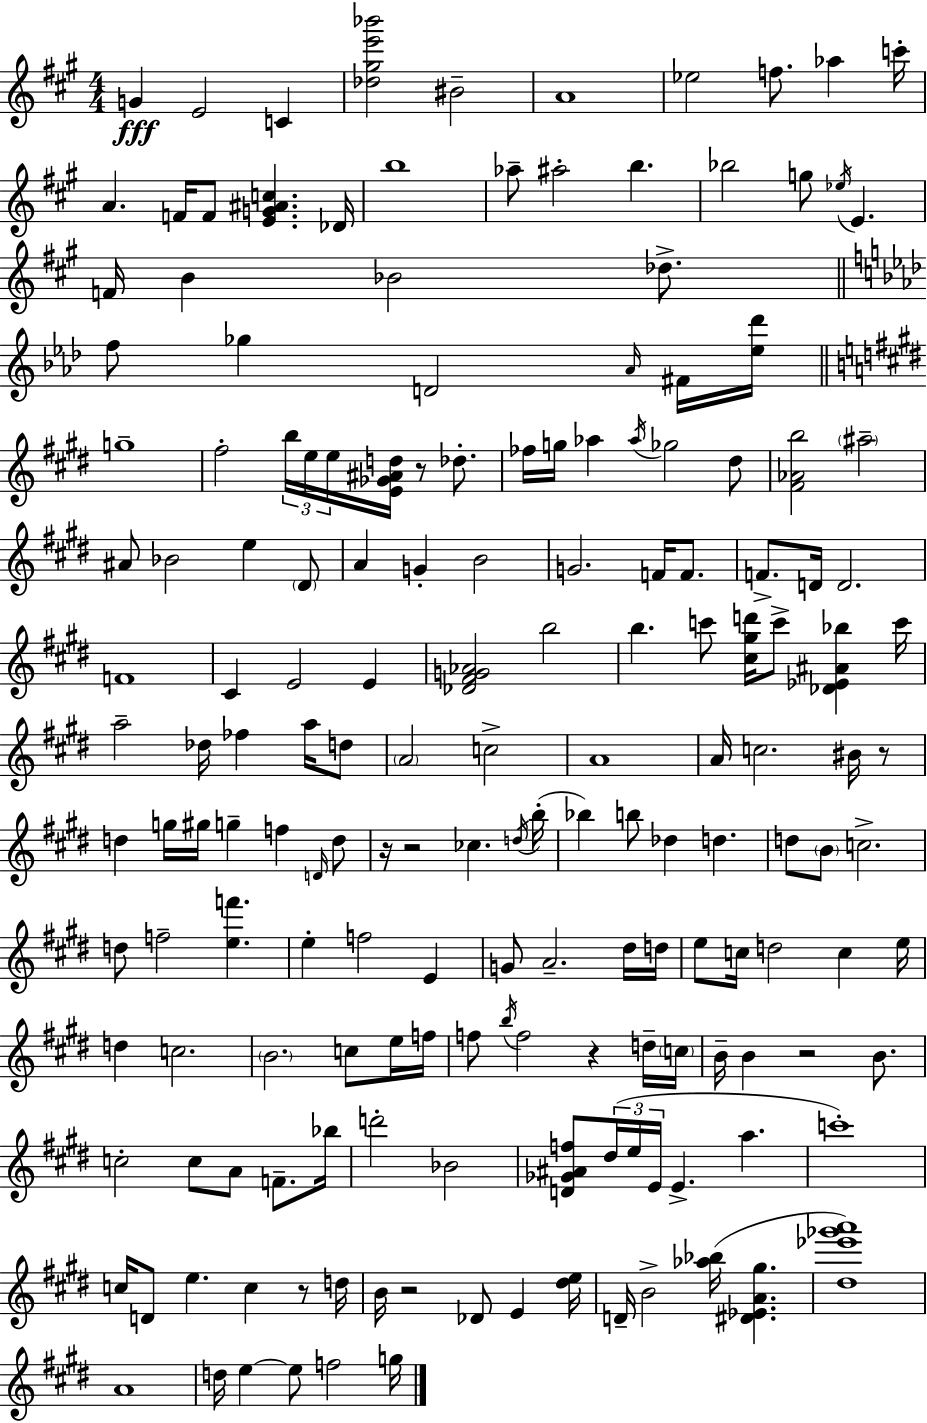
{
  \clef treble
  \numericTimeSignature
  \time 4/4
  \key a \major
  g'4\fff e'2 c'4 | <des'' gis'' e''' bes'''>2 bis'2-- | a'1 | ees''2 f''8. aes''4 c'''16-. | \break a'4. f'16 f'8 <e' g' ais' c''>4. des'16 | b''1 | aes''8-- ais''2-. b''4. | bes''2 g''8 \acciaccatura { ees''16 } e'4. | \break f'16 b'4 bes'2 des''8.-> | \bar "||" \break \key aes \major f''8 ges''4 d'2 \grace { aes'16 } fis'16 <ees'' des'''>16 | \bar "||" \break \key e \major g''1-- | fis''2-. \tuplet 3/2 { b''16 e''16 e''16 } <e' ges' ais' d''>16 r8 des''8.-. | fes''16 g''16 aes''4 \acciaccatura { aes''16 } ges''2 dis''8 | <fis' aes' b''>2 \parenthesize ais''2-- | \break ais'8 bes'2 e''4 \parenthesize dis'8 | a'4 g'4-. b'2 | g'2. f'16 f'8. | f'8.-> d'16 d'2. | \break f'1 | cis'4 e'2 e'4 | <des' fis' g' aes'>2 b''2 | b''4. c'''8 <cis'' gis'' d'''>16 c'''8-> <des' ees' ais' bes''>4 c'''16 | \break a''2-- des''16 fes''4 a''16 d''8 | \parenthesize a'2 c''2-> | a'1 | a'16 c''2. bis'16 r8 | \break d''4 g''16 gis''16 g''4-- f''4 \grace { d'16 } d''8 | r16 r2 ces''4. \acciaccatura { d''16 }( b''16-. | bes''4) b''8 des''4 d''4. | d''8 \parenthesize b'8 c''2.-> | \break d''8 f''2-- <e'' f'''>4. | e''4-. f''2 e'4 | g'8 a'2.-- dis''16 d''16 | e''8 c''16 d''2 c''4 e''16 | \break d''4 c''2. | \parenthesize b'2. c''8 e''16 f''16 | f''8 \acciaccatura { b''16 } f''2 r4 d''16-- \parenthesize c''16 | b'16-- b'4 r2 b'8. | \break c''2-. c''8 a'8 f'8.-- bes''16 | d'''2-. bes'2 | <d' ges' ais' f''>8 \tuplet 3/2 { dis''16( e''16 e'16 } e'4.-> a''4. | c'''1-.) | \break c''16 d'8 e''4. c''4 r8 d''16 | b'16 r2 des'8 e'4 <dis'' e''>16 | d'16-- b'2-> <aes'' bes''>16( <dis' ees' a' gis''>4. | <dis'' ees''' ges''' a'''>1) | \break a'1 | d''16 e''4~ e''8 f''2 g''16 | \bar "|."
}